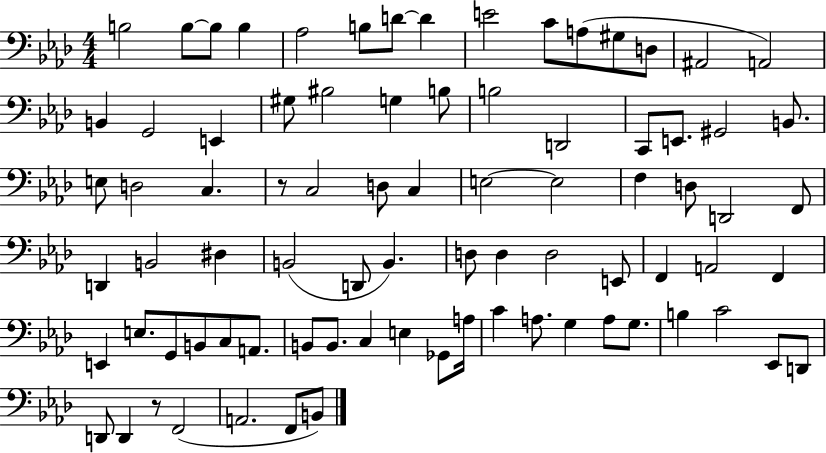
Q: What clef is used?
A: bass